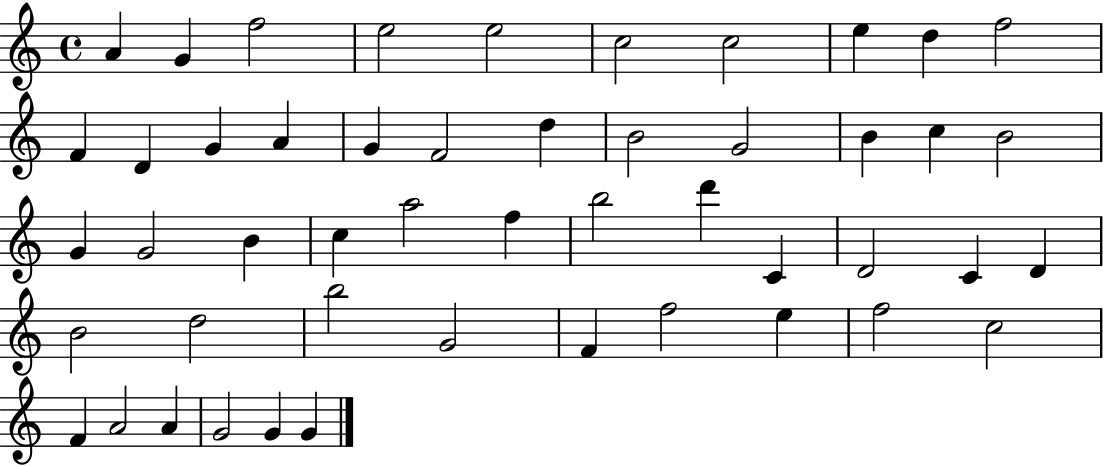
A4/q G4/q F5/h E5/h E5/h C5/h C5/h E5/q D5/q F5/h F4/q D4/q G4/q A4/q G4/q F4/h D5/q B4/h G4/h B4/q C5/q B4/h G4/q G4/h B4/q C5/q A5/h F5/q B5/h D6/q C4/q D4/h C4/q D4/q B4/h D5/h B5/h G4/h F4/q F5/h E5/q F5/h C5/h F4/q A4/h A4/q G4/h G4/q G4/q